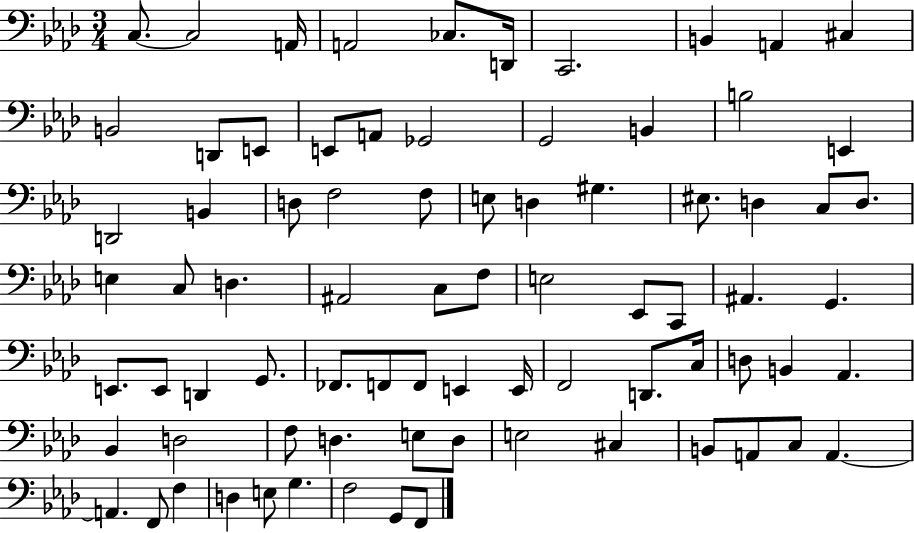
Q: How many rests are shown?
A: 0